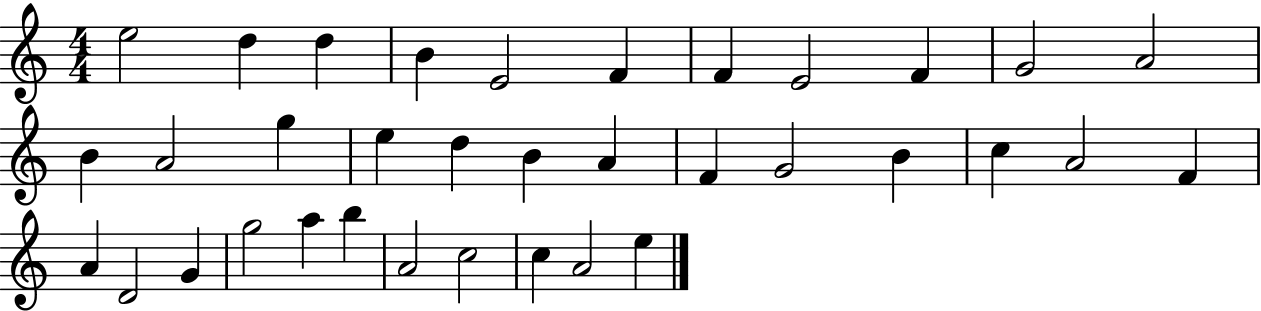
{
  \clef treble
  \numericTimeSignature
  \time 4/4
  \key c \major
  e''2 d''4 d''4 | b'4 e'2 f'4 | f'4 e'2 f'4 | g'2 a'2 | \break b'4 a'2 g''4 | e''4 d''4 b'4 a'4 | f'4 g'2 b'4 | c''4 a'2 f'4 | \break a'4 d'2 g'4 | g''2 a''4 b''4 | a'2 c''2 | c''4 a'2 e''4 | \break \bar "|."
}